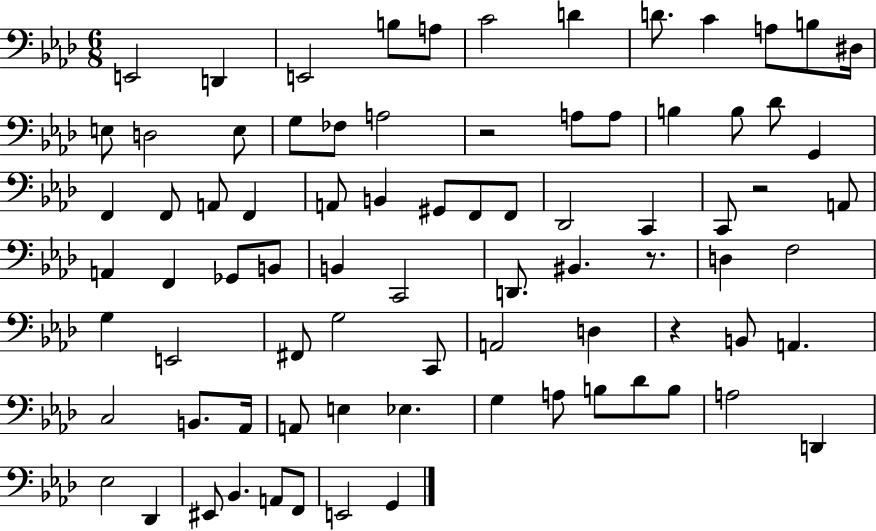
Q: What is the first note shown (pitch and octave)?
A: E2